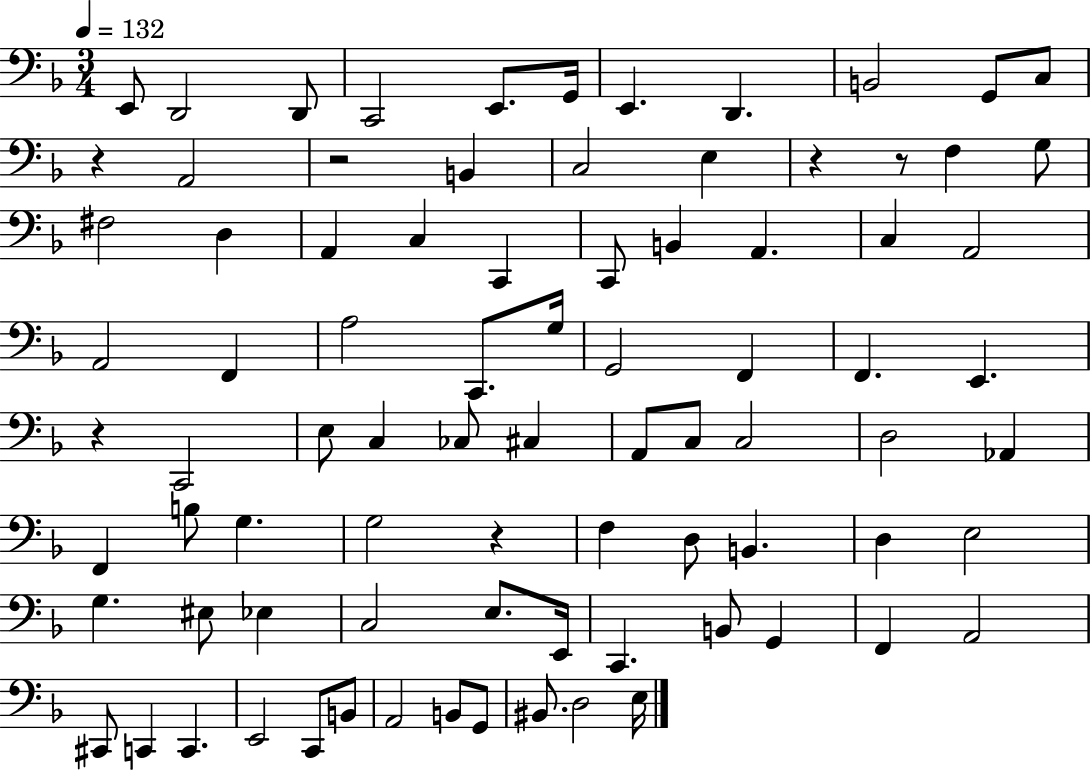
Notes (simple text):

E2/e D2/h D2/e C2/h E2/e. G2/s E2/q. D2/q. B2/h G2/e C3/e R/q A2/h R/h B2/q C3/h E3/q R/q R/e F3/q G3/e F#3/h D3/q A2/q C3/q C2/q C2/e B2/q A2/q. C3/q A2/h A2/h F2/q A3/h C2/e. G3/s G2/h F2/q F2/q. E2/q. R/q C2/h E3/e C3/q Cb3/e C#3/q A2/e C3/e C3/h D3/h Ab2/q F2/q B3/e G3/q. G3/h R/q F3/q D3/e B2/q. D3/q E3/h G3/q. E#3/e Eb3/q C3/h E3/e. E2/s C2/q. B2/e G2/q F2/q A2/h C#2/e C2/q C2/q. E2/h C2/e B2/e A2/h B2/e G2/e B#2/e. D3/h E3/s